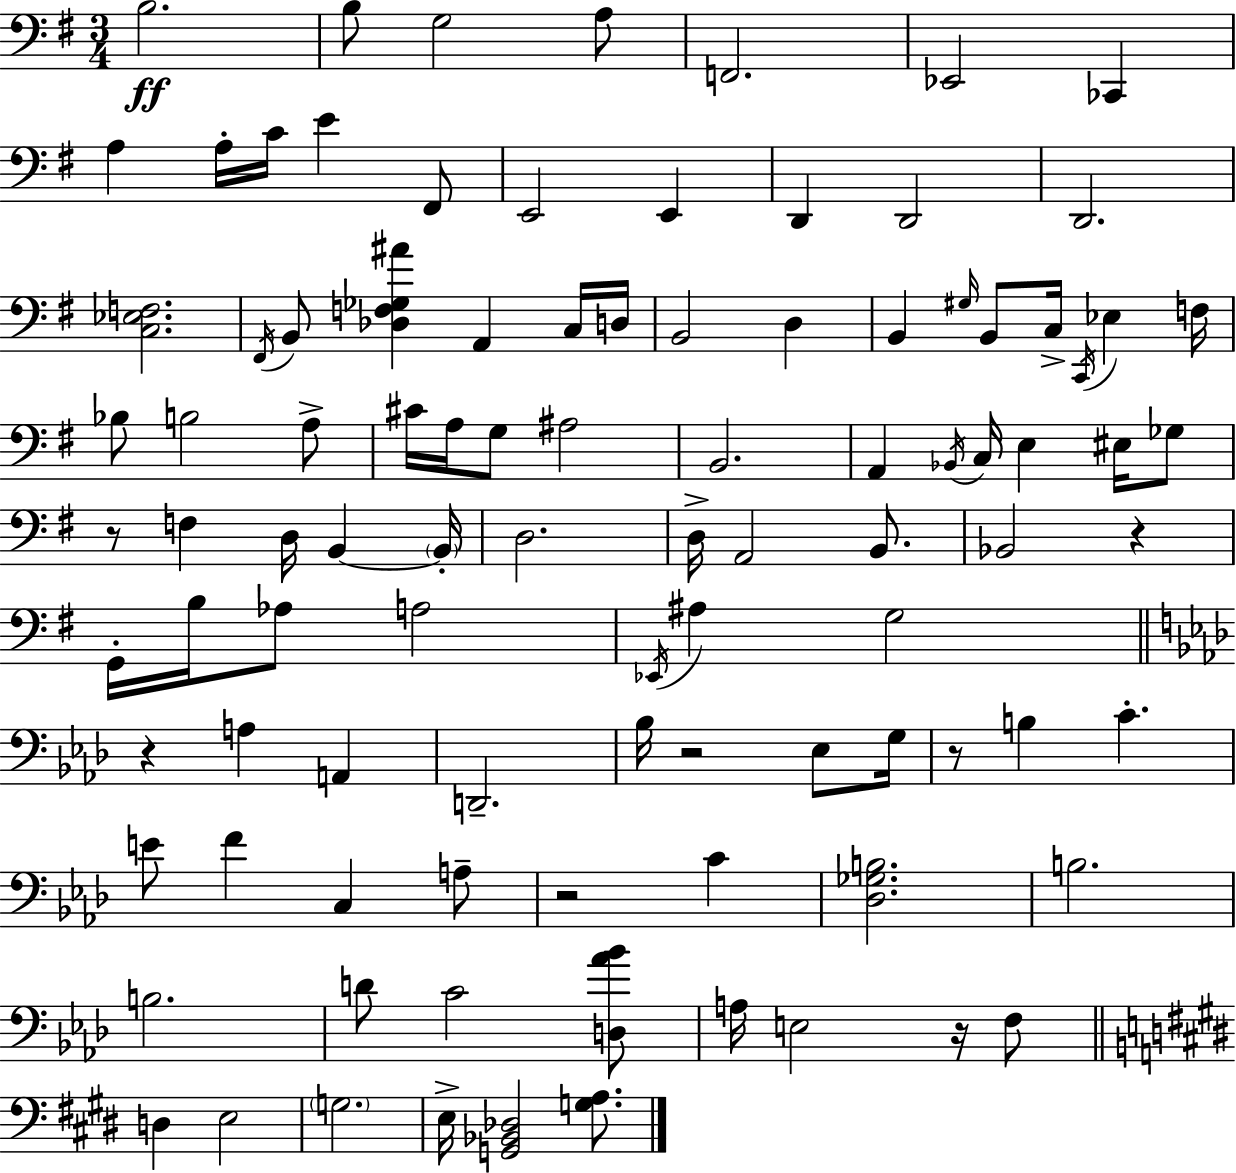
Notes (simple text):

B3/h. B3/e G3/h A3/e F2/h. Eb2/h Cb2/q A3/q A3/s C4/s E4/q F#2/e E2/h E2/q D2/q D2/h D2/h. [C3,Eb3,F3]/h. {F#2/s} B2/e [Db3,F3,Gb3,A#4]/q A2/q C3/s D3/s B2/h D3/q B2/q {G#3/s} B2/e C3/s {C2/s} Eb3/q F3/s Bb3/e B3/h A3/e C#4/s A3/s G3/e A#3/h B2/h. A2/q {Bb2/s} C3/s E3/q E#3/s Gb3/e R/e F3/q D3/s B2/q B2/s D3/h. D3/s A2/h B2/e. Bb2/h R/q G2/s B3/s Ab3/e A3/h {Eb2/s} A#3/q G3/h R/q A3/q A2/q D2/h. Bb3/s R/h Eb3/e G3/s R/e B3/q C4/q. E4/e F4/q C3/q A3/e R/h C4/q [Db3,Gb3,B3]/h. B3/h. B3/h. D4/e C4/h [D3,Ab4,Bb4]/e A3/s E3/h R/s F3/e D3/q E3/h G3/h. E3/s [G2,Bb2,Db3]/h [G3,A3]/e.